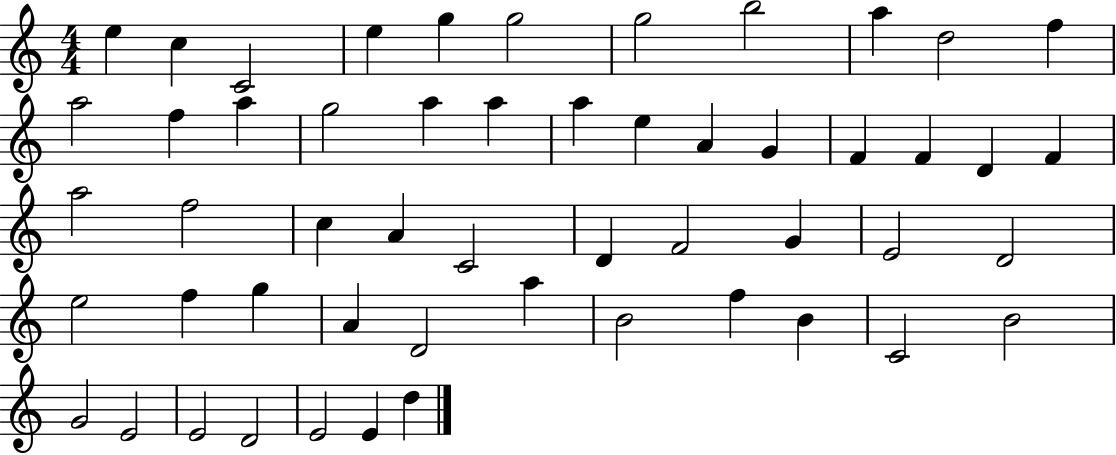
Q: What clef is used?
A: treble